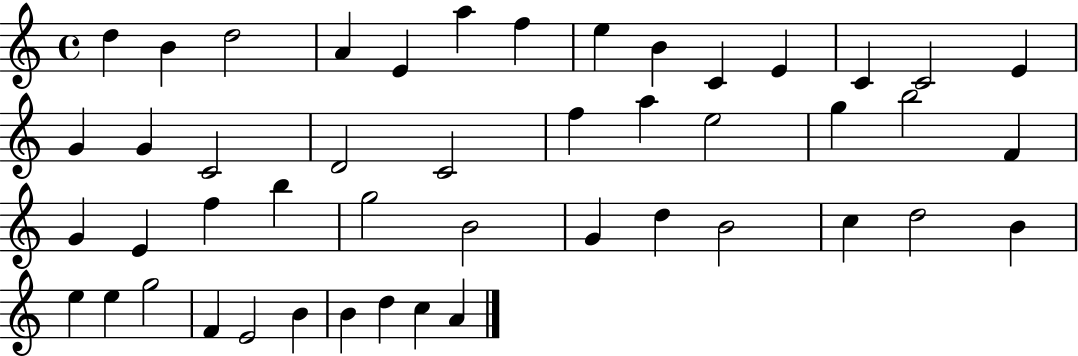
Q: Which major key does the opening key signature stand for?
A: C major